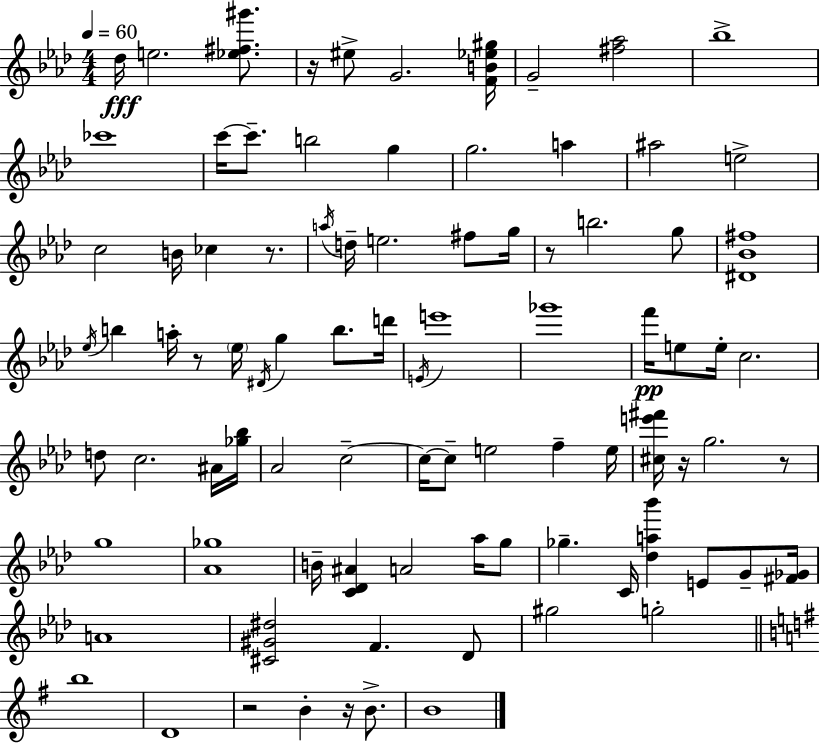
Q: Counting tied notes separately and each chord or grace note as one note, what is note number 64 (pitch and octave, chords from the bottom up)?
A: G5